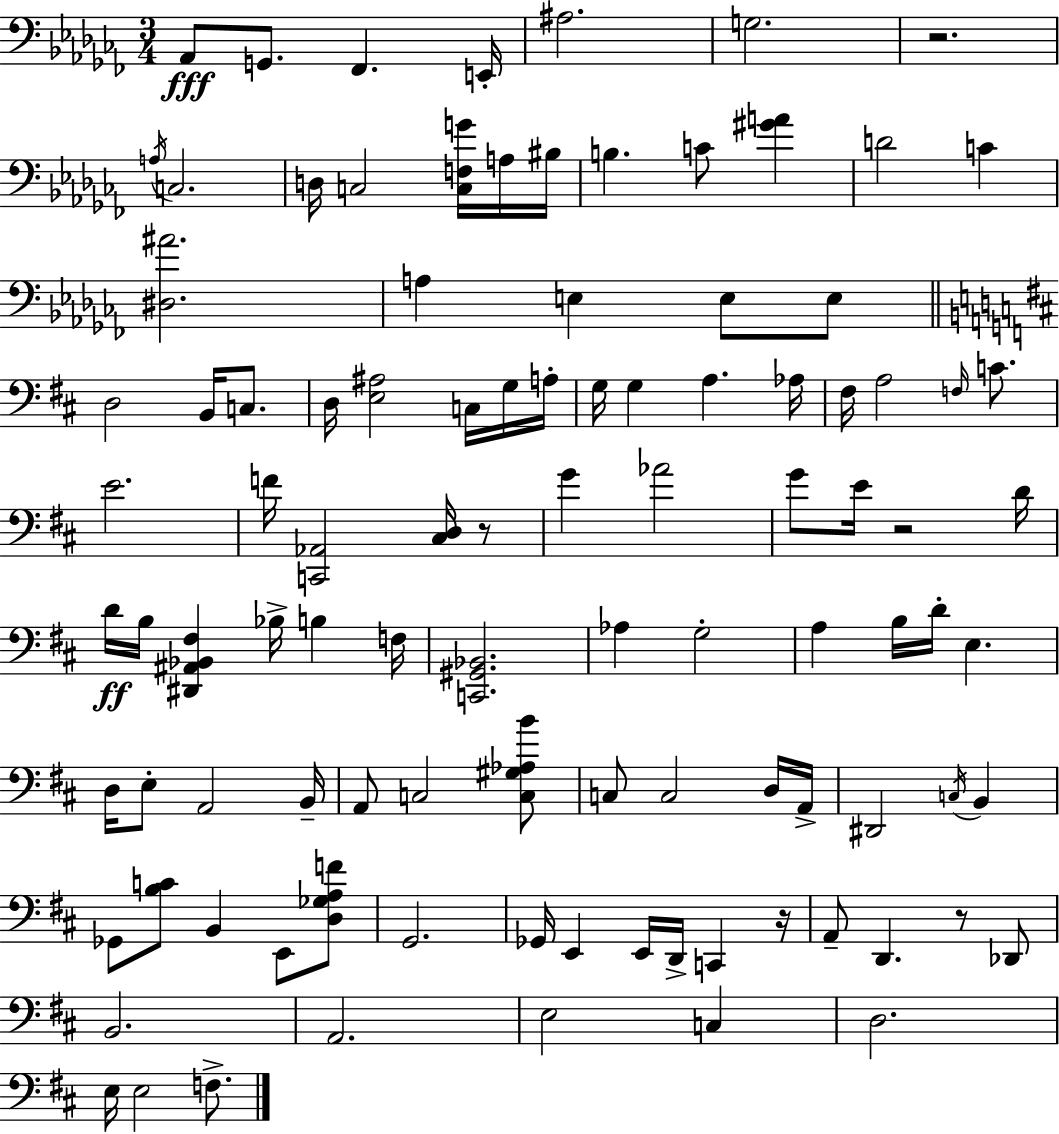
X:1
T:
M:3/4
L:1/8
K:Abm clef=bass
!fff!A,, =G,,3/2 F,,3 .=E,,/2 | ^A,6 | =G,6 | z6 |
{/=A,/2} =C,6 | =D,/2 =C,4 [=C,=F,=G]/2 =A,/2 ^B,/2 | =B,3 =C [^G=A]2 | =D4 =C2 |
[^D,^A]6 | =A,2 =E,2 =E, =E, ||
K:D clef=bass
D,4 B,,/2 =C,3/2 | D,/2 [E,^A,]4 =C,/2 G,/2 .=A,/2 | G,/2 G,2 A,3 _A,/2 | F,/2 A,4 {=F,/2} =C3/2 |
E6 | =F/2 [=C,,_A,,]4 [^C,D,]/2 z | G2 _A4 | G E/2 z4 D/2 |
!ff!D/2 B,/2 [^D,,^A,,_B,,F,]2 !accent!_B,/2 =B,2 =F,/2 | [=C,,^G,,_B,,]6 | _A,2 .G,4 | A,2 B,/2 .D/2 E,3 |
D,/2 .E, A,,4 !tenuto!B,,/2 | A,, =C,4 [=C,^G,_A,B] | =C, =C,4 D,/2 !accent!A,,/2 | ^D,,4 {/=C,/2} B,,2 |
_G,, [B,=C] B,,2 E,, [D,_G,A,=F] | G,,6 | _G,,/2 E,,2 E,,/2 !accent!D,,/2 =C,,2 z/2 | !tenuto!A,, D,,3 z _D,, |
B,,6 | A,,6 | E,4 =C,2 | D,6 |
E,/2 E,4 !accent!=F,3/2 |]